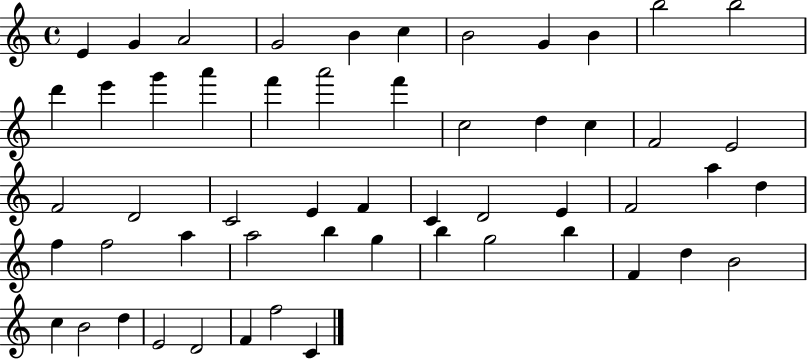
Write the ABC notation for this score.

X:1
T:
M:C
L:1/8
K:C
E2 G2 A4 | G4 B2 c2 | B4 G2 B2 | b4 b4 |
d'2 e'2 g'2 a'2 | f'2 a'4 f'2 | c4 d2 c2 | F4 E4 |
F4 D4 | C4 E2 F2 | C2 D4 E2 | F4 a2 d2 |
f2 f4 a2 | a4 b2 g2 | b2 g4 b2 | F2 d2 B4 |
c2 B4 d2 | E4 D4 | F2 f4 C2 |]